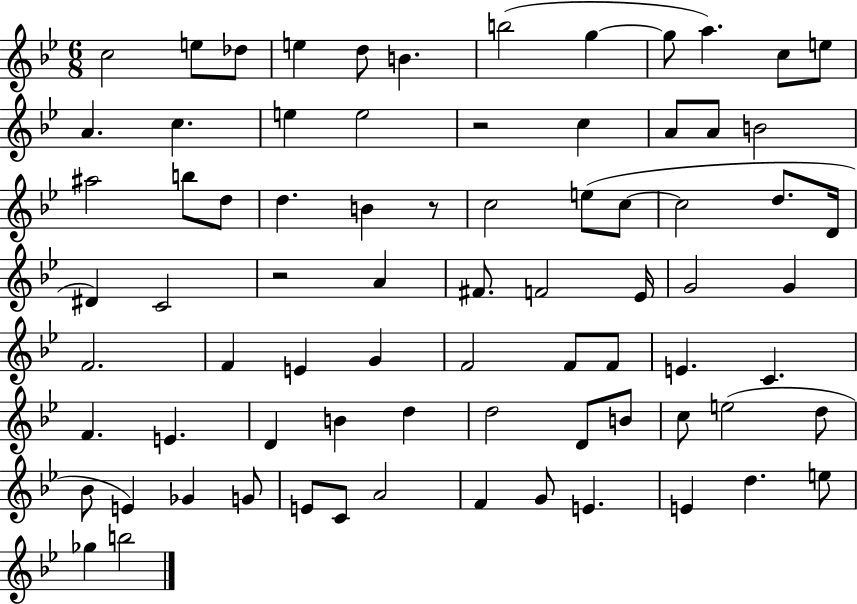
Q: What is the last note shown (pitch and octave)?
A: B5